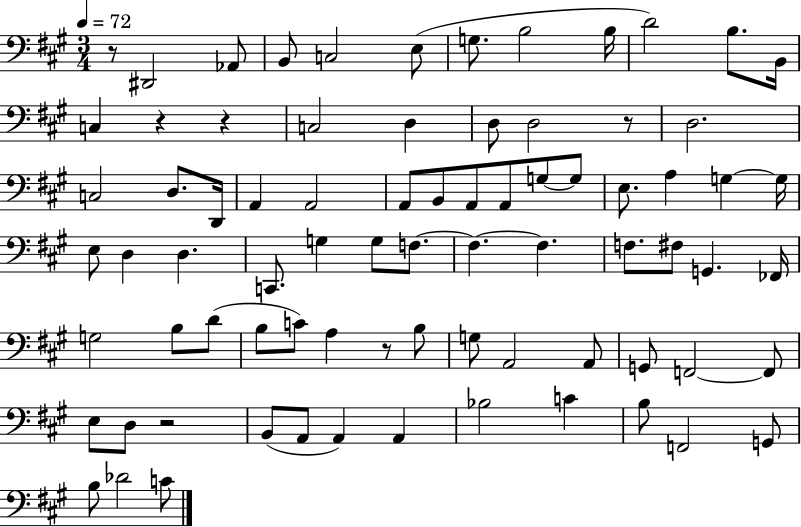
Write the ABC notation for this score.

X:1
T:
M:3/4
L:1/8
Q:1/4=72
K:A clef=bass
z ^D,,4 _A,, | B,, =C,4 (E, | =G,3/2 B,4 B,/2 | D4) B,3/2 B,,/2 |
=C,2 z2 z2 | =C,4 D,2 | D, D,4 z | D,6 |
=C,4 D,3/2 D,,/2 | A,,2 A,,4 | A,, B,, A,, A,, =G,- =G, | E,3/2 A,2 =G,2- =G,/2 |
E, D,2 D,3 | =C,,3/2 =G,2 =G, =F,3/2- | =F,3- =F,3 | =F,3/2 ^F, =G,,3 _F,,/2 |
=G,4 B, (D | B, =C) A,2 z B, | =G, A,,4 A,, | =G,, =F,,4- =F,, |
E, D, z4 | (B,, A,, A,,2) A,,2 | _B,4 =C2 | B, =F,,4 =G,, |
B, _D4 =C |]